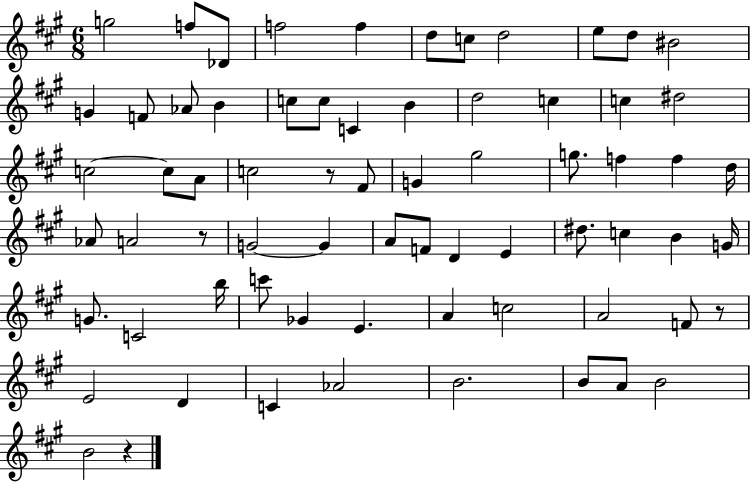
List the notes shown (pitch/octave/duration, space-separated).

G5/h F5/e Db4/e F5/h F5/q D5/e C5/e D5/h E5/e D5/e B#4/h G4/q F4/e Ab4/e B4/q C5/e C5/e C4/q B4/q D5/h C5/q C5/q D#5/h C5/h C5/e A4/e C5/h R/e F#4/e G4/q G#5/h G5/e. F5/q F5/q D5/s Ab4/e A4/h R/e G4/h G4/q A4/e F4/e D4/q E4/q D#5/e. C5/q B4/q G4/s G4/e. C4/h B5/s C6/e Gb4/q E4/q. A4/q C5/h A4/h F4/e R/e E4/h D4/q C4/q Ab4/h B4/h. B4/e A4/e B4/h B4/h R/q